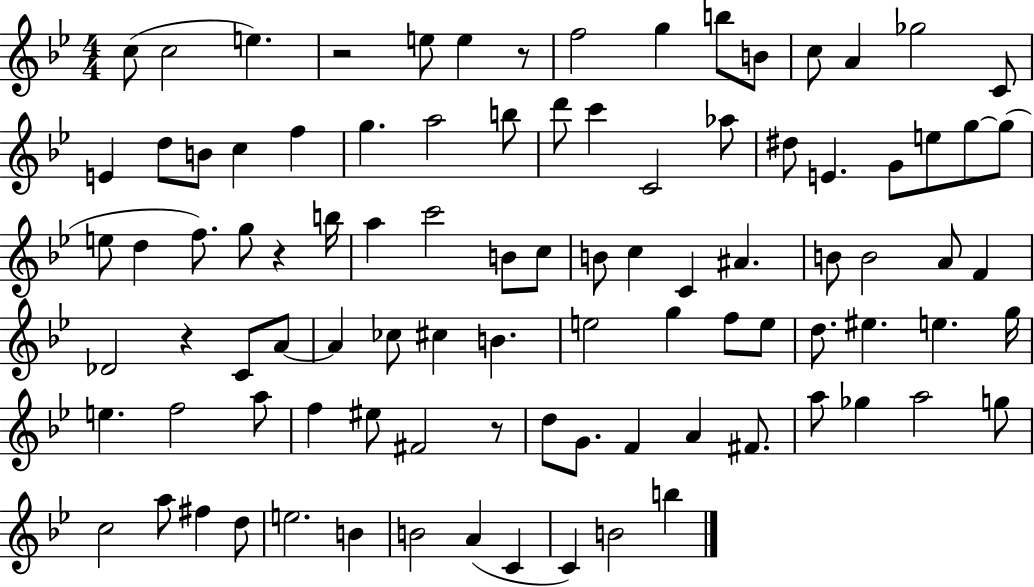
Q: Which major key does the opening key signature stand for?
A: Bb major